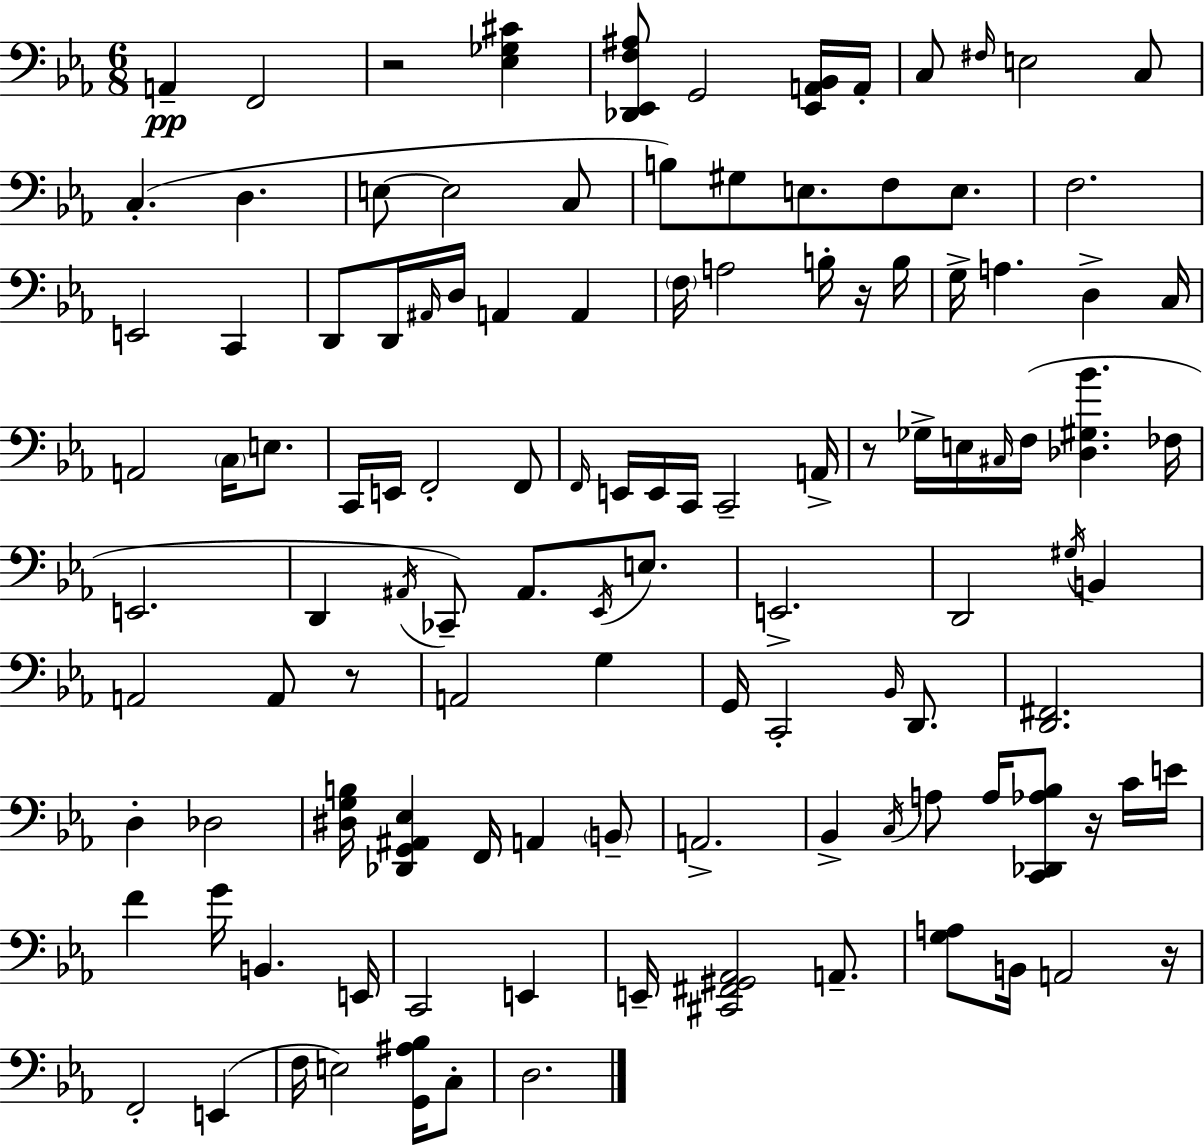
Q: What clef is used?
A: bass